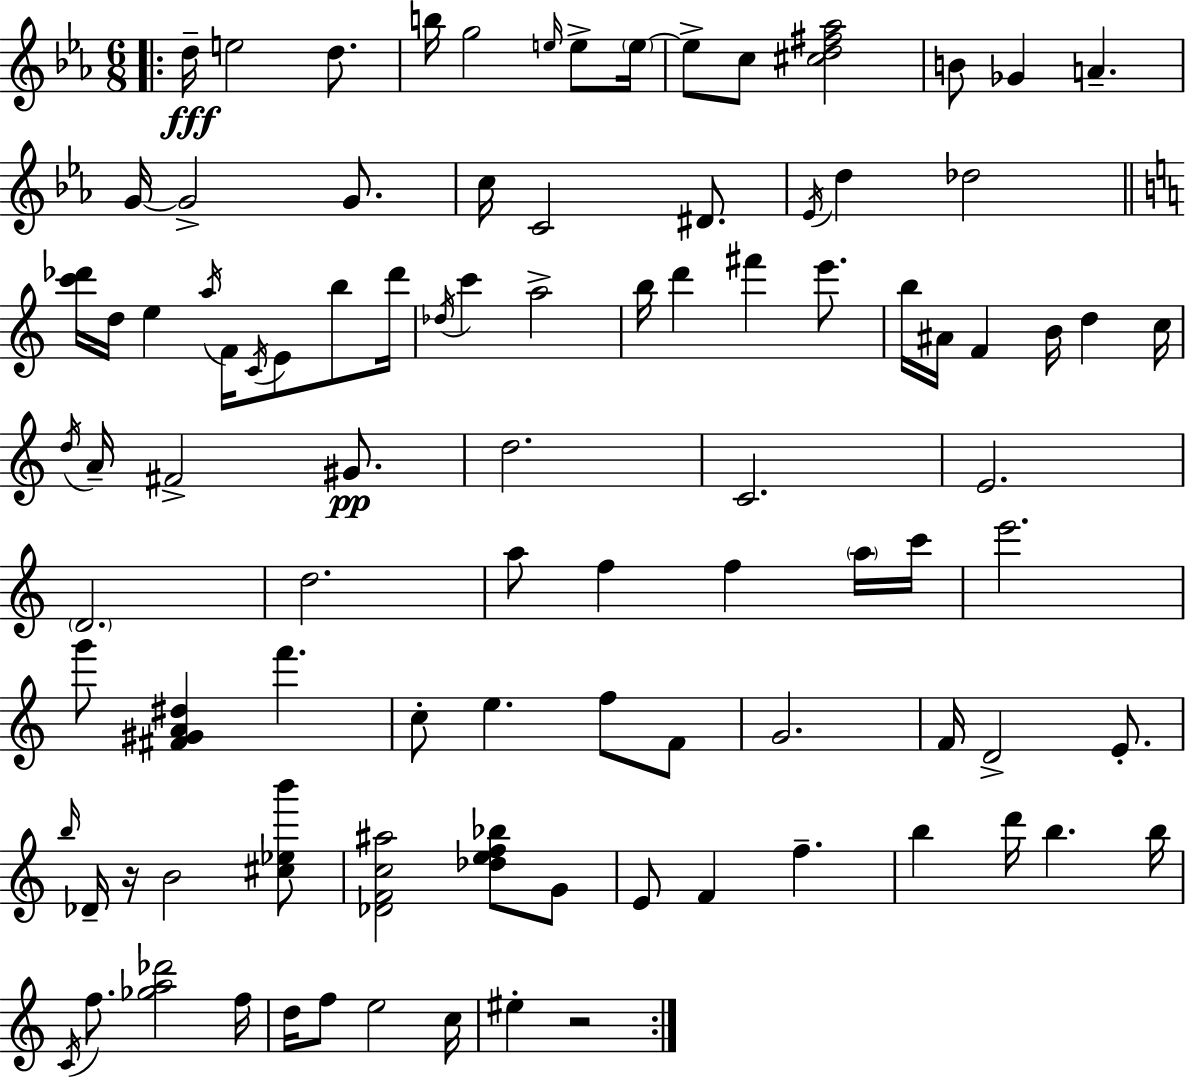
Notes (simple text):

D5/s E5/h D5/e. B5/s G5/h {E5/s} E5/e E5/s E5/e C5/e [C#5,D5,F#5,Ab5]/h B4/e Gb4/q A4/q. G4/s G4/h G4/e. C5/s C4/h D#4/e. {Eb4/s} D5/q Db5/h [C6,Db6]/s D5/s E5/q {A5/s} F4/s {C4/s} E4/e B5/e Db6/s {Db5/s} C6/q A5/h B5/s D6/q F#6/q E6/e. B5/s A#4/s F4/q B4/s D5/q C5/s {D5/s} A4/s F#4/h G#4/e. D5/h. C4/h. E4/h. D4/h. D5/h. A5/e F5/q F5/q A5/s C6/s E6/h. G6/e [F#4,G#4,A4,D#5]/q F6/q. C5/e E5/q. F5/e F4/e G4/h. F4/s D4/h E4/e. {B5/s} Db4/s R/s B4/h [C#5,Eb5,B6]/e [Db4,F4,C5,A#5]/h [Db5,E5,F5,Bb5]/e G4/e E4/e F4/q F5/q. B5/q D6/s B5/q. B5/s {C4/s} F5/e. [Gb5,A5,Db6]/h F5/s D5/s F5/e E5/h C5/s E#5/q R/h